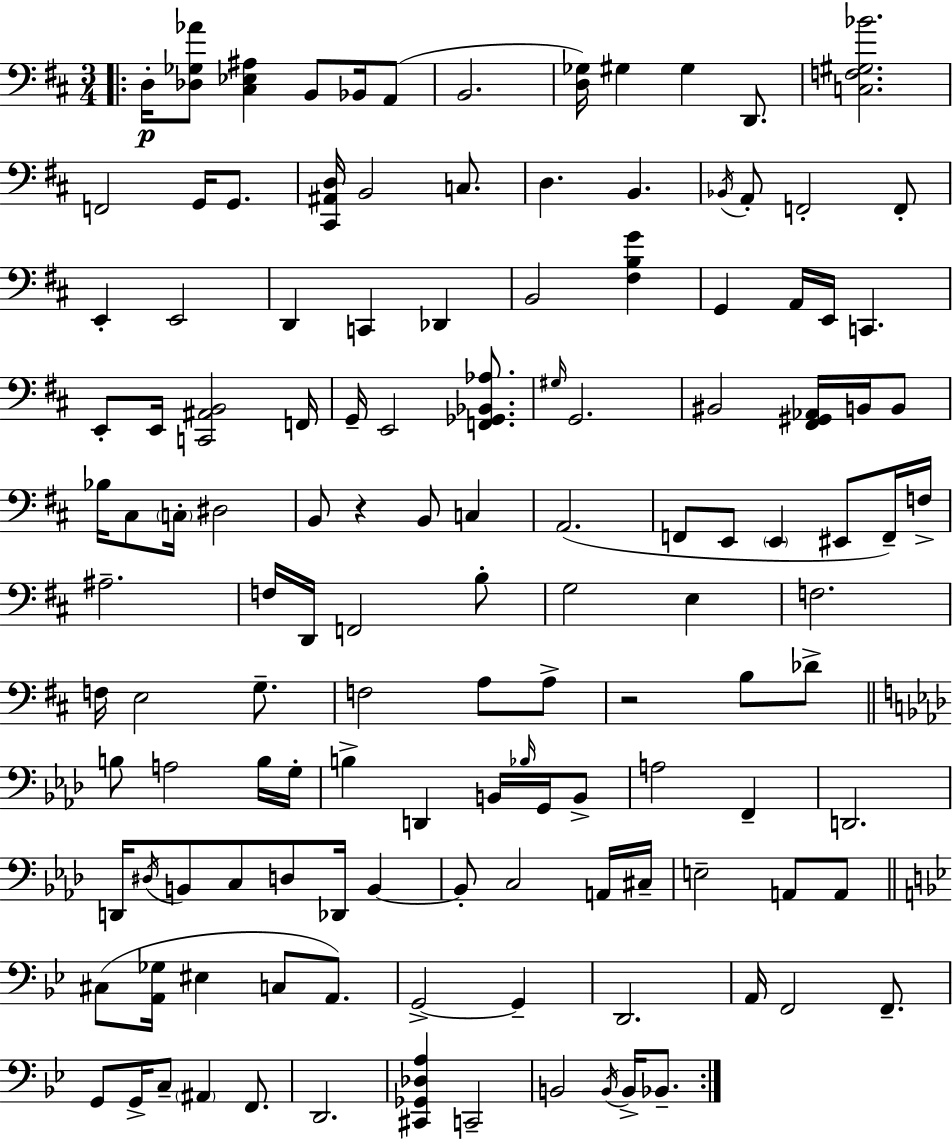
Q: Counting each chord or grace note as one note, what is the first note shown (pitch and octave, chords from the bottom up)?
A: D3